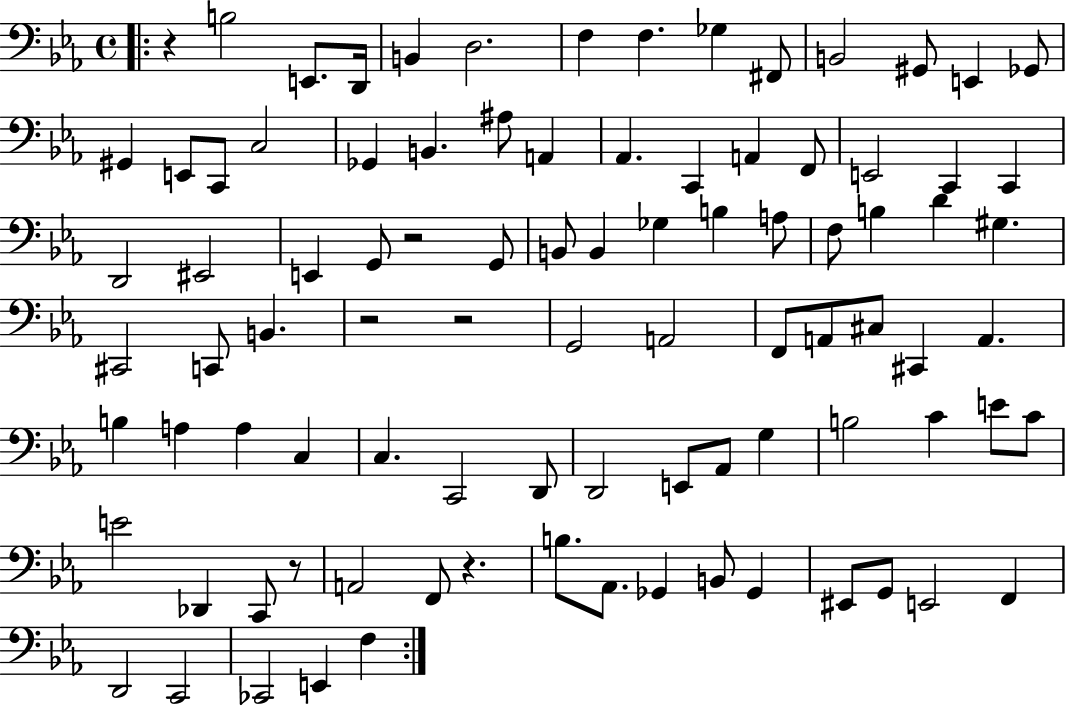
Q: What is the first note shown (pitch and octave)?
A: B3